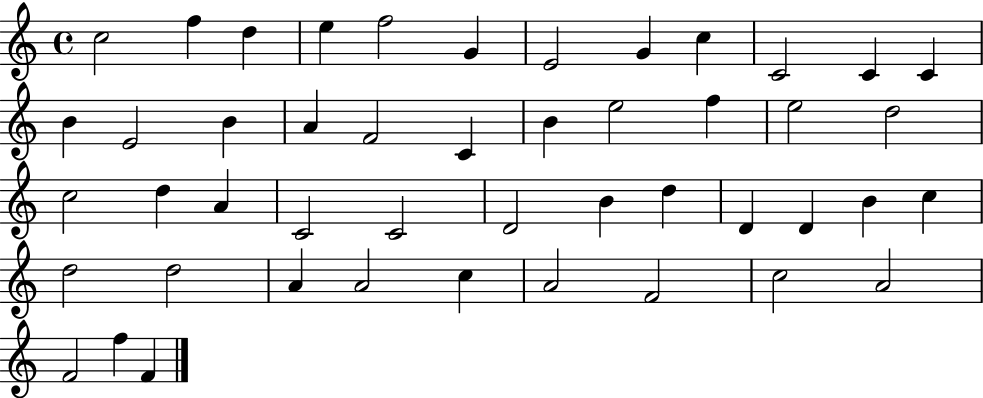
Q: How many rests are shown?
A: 0